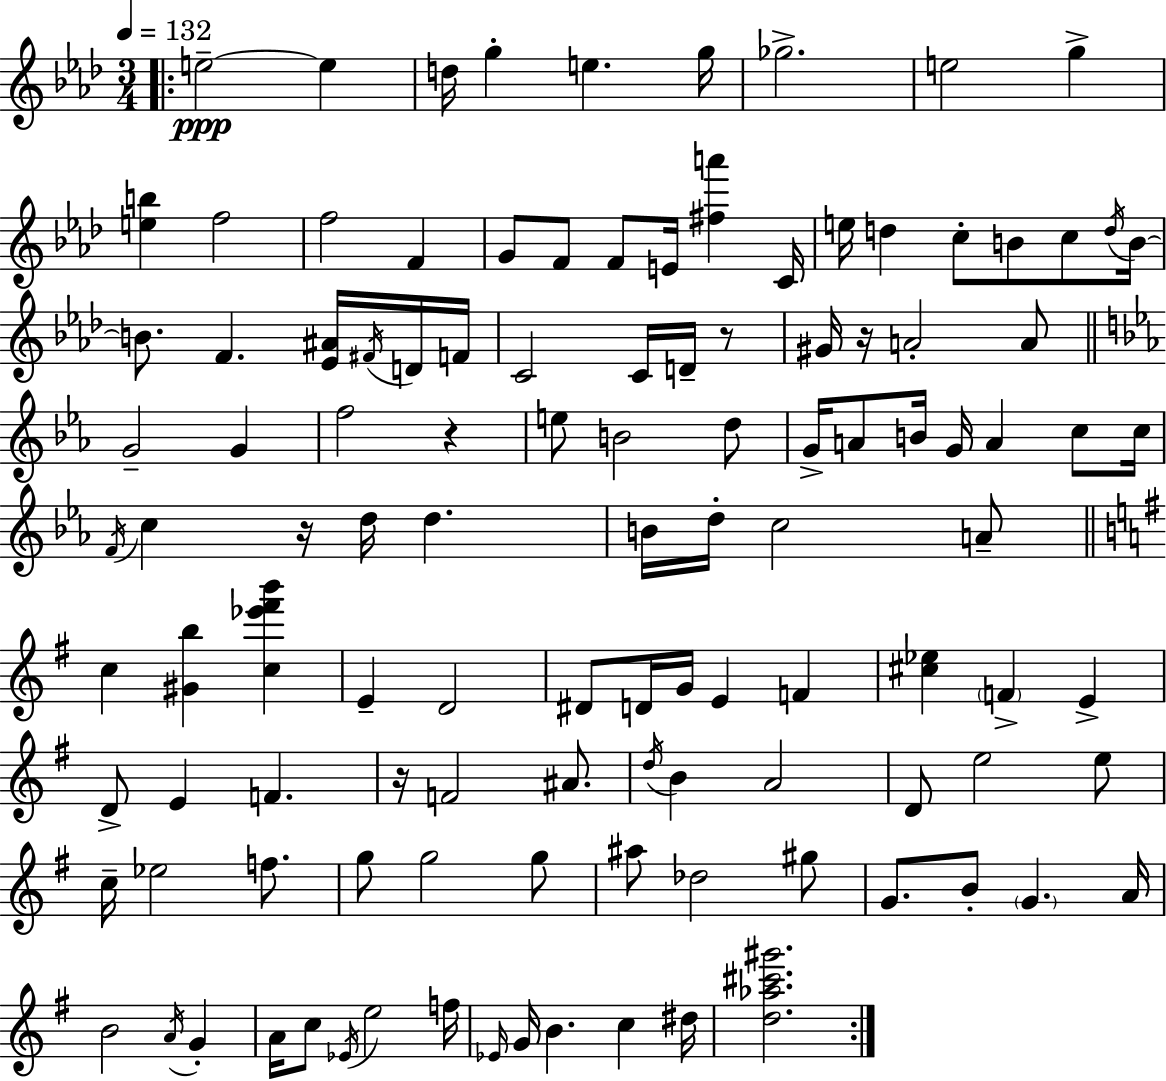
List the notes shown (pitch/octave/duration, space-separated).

E5/h E5/q D5/s G5/q E5/q. G5/s Gb5/h. E5/h G5/q [E5,B5]/q F5/h F5/h F4/q G4/e F4/e F4/e E4/s [F#5,A6]/q C4/s E5/s D5/q C5/e B4/e C5/e {D5/s} B4/s B4/e. F4/q. [Eb4,A#4]/s {F#4/s} D4/s F4/s C4/h C4/s D4/s R/e G#4/s R/s A4/h A4/e G4/h G4/q F5/h R/q E5/e B4/h D5/e G4/s A4/e B4/s G4/s A4/q C5/e C5/s {F4/s} C5/q R/s D5/s D5/q. B4/s D5/s C5/h A4/e C5/q [G#4,B5]/q [C5,Eb6,F#6,B6]/q E4/q D4/h D#4/e D4/s G4/s E4/q F4/q [C#5,Eb5]/q F4/q E4/q D4/e E4/q F4/q. R/s F4/h A#4/e. {D5/s} B4/q A4/h D4/e E5/h E5/e C5/s Eb5/h F5/e. G5/e G5/h G5/e A#5/e Db5/h G#5/e G4/e. B4/e G4/q. A4/s B4/h {A4/s} G4/q A4/s C5/e {Eb4/s} E5/h F5/s {Eb4/s} G4/s B4/q. C5/q D#5/s [D5,Ab5,C#6,G#6]/h.